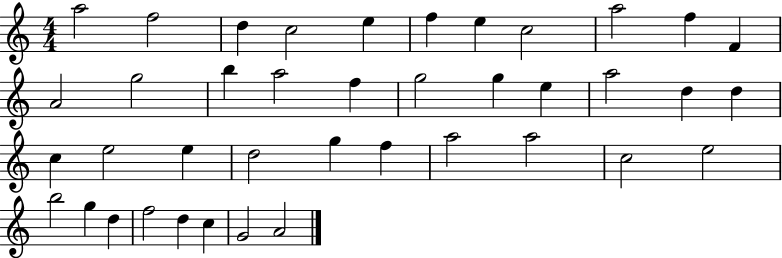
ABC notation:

X:1
T:
M:4/4
L:1/8
K:C
a4 f4 | d2 c4 e2 | f2 e2 c4 | a4 f2 F2 |
A4 g4 | b2 a4 f2 | g4 g2 e2 | a4 d2 d2 |
c2 e4 e2 | d4 g2 f2 | a4 a4 | c4 e4 |
b4 g2 d2 | f4 d2 c2 | G4 A4 |]